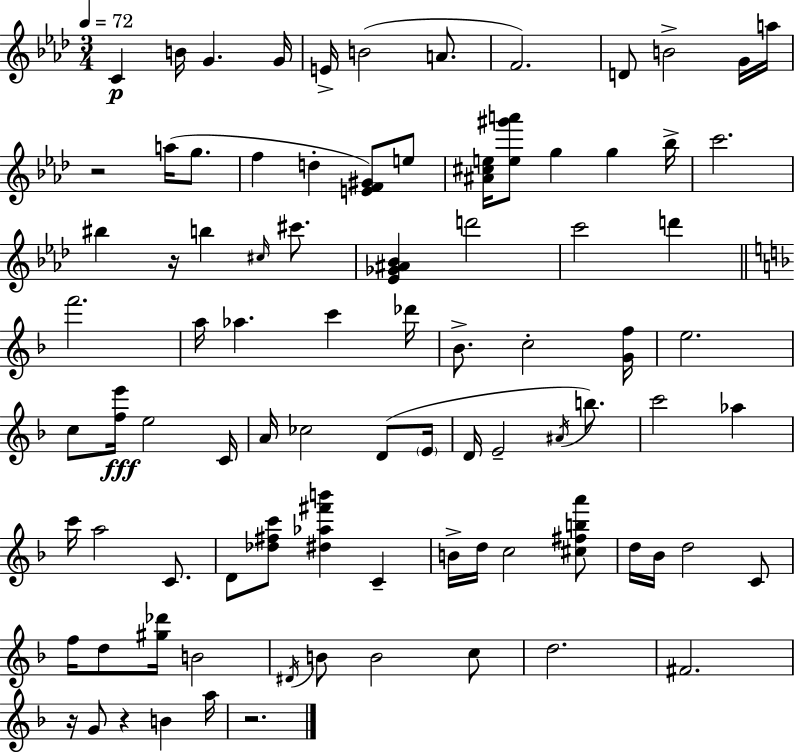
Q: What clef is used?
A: treble